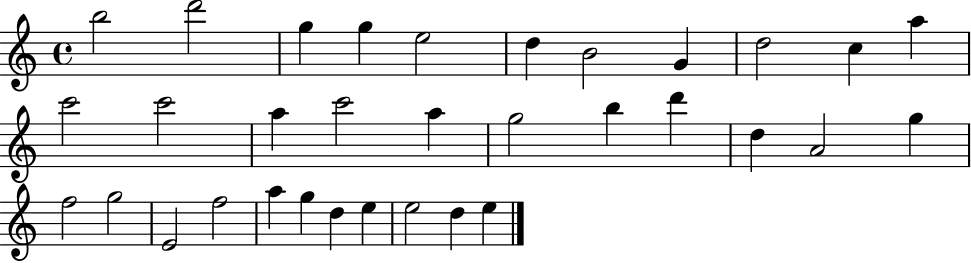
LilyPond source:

{
  \clef treble
  \time 4/4
  \defaultTimeSignature
  \key c \major
  b''2 d'''2 | g''4 g''4 e''2 | d''4 b'2 g'4 | d''2 c''4 a''4 | \break c'''2 c'''2 | a''4 c'''2 a''4 | g''2 b''4 d'''4 | d''4 a'2 g''4 | \break f''2 g''2 | e'2 f''2 | a''4 g''4 d''4 e''4 | e''2 d''4 e''4 | \break \bar "|."
}